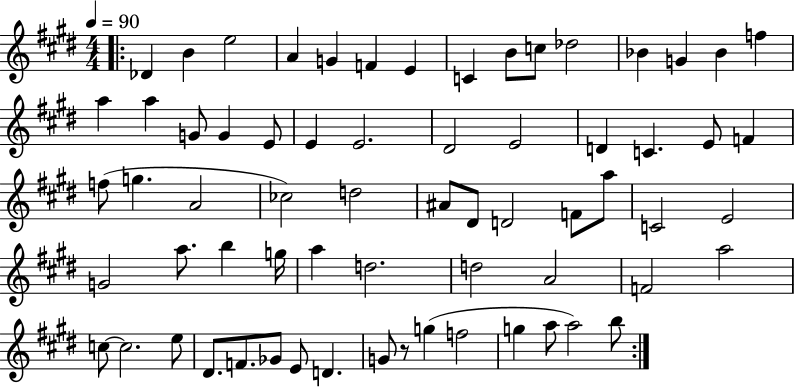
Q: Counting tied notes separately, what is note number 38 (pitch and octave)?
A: A5